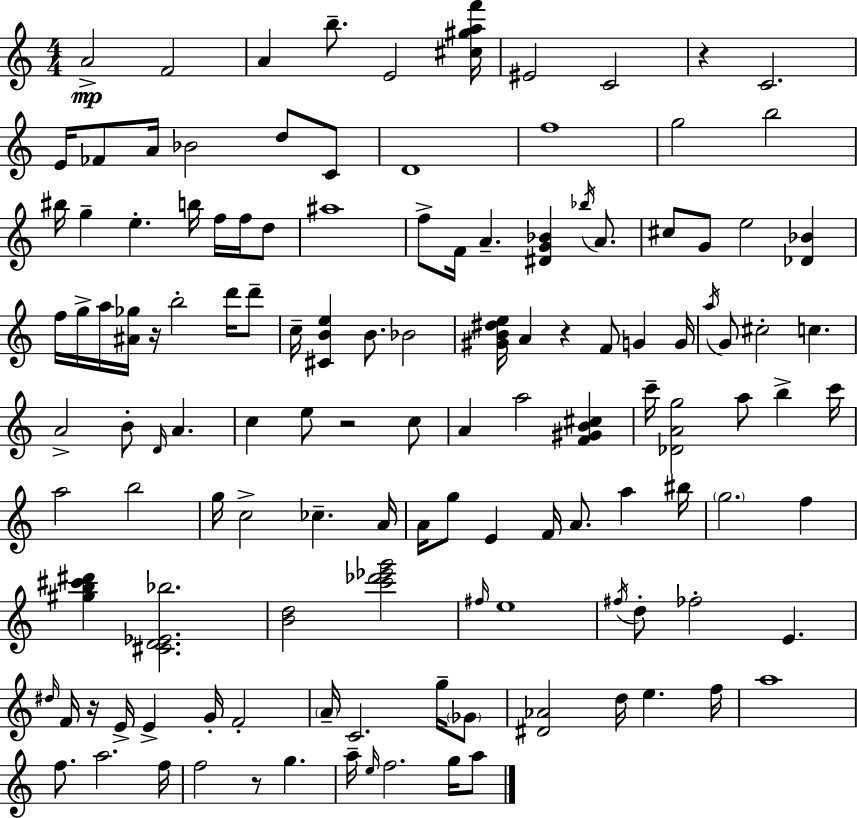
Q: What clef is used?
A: treble